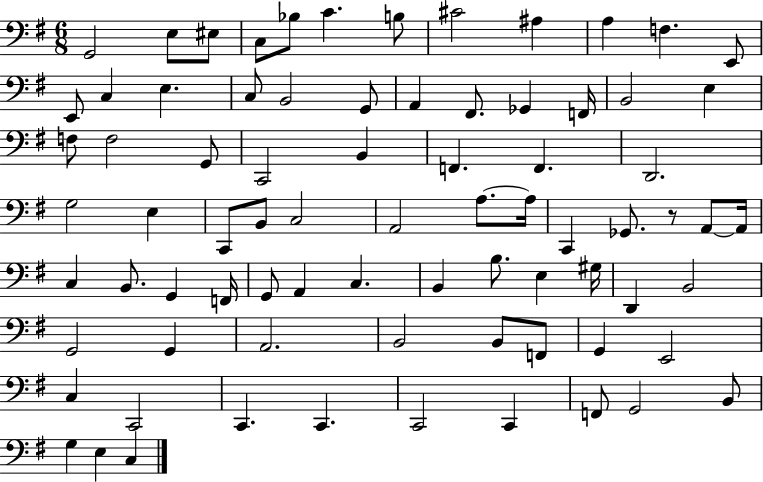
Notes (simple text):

G2/h E3/e E#3/e C3/e Bb3/e C4/q. B3/e C#4/h A#3/q A3/q F3/q. E2/e E2/e C3/q E3/q. C3/e B2/h G2/e A2/q F#2/e. Gb2/q F2/s B2/h E3/q F3/e F3/h G2/e C2/h B2/q F2/q. F2/q. D2/h. G3/h E3/q C2/e B2/e C3/h A2/h A3/e. A3/s C2/q Gb2/e. R/e A2/e A2/s C3/q B2/e. G2/q F2/s G2/e A2/q C3/q. B2/q B3/e. E3/q G#3/s D2/q B2/h G2/h G2/q A2/h. B2/h B2/e F2/e G2/q E2/h C3/q C2/h C2/q. C2/q. C2/h C2/q F2/e G2/h B2/e G3/q E3/q C3/q